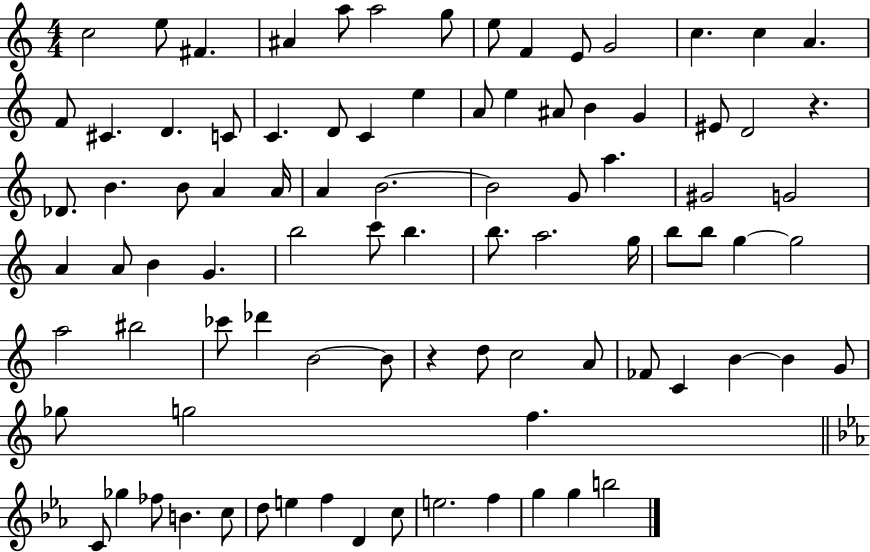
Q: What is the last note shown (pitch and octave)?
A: B5